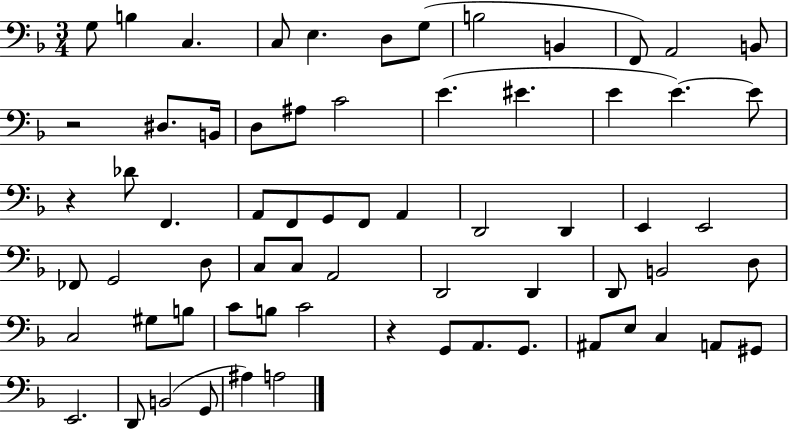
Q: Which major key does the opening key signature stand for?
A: F major